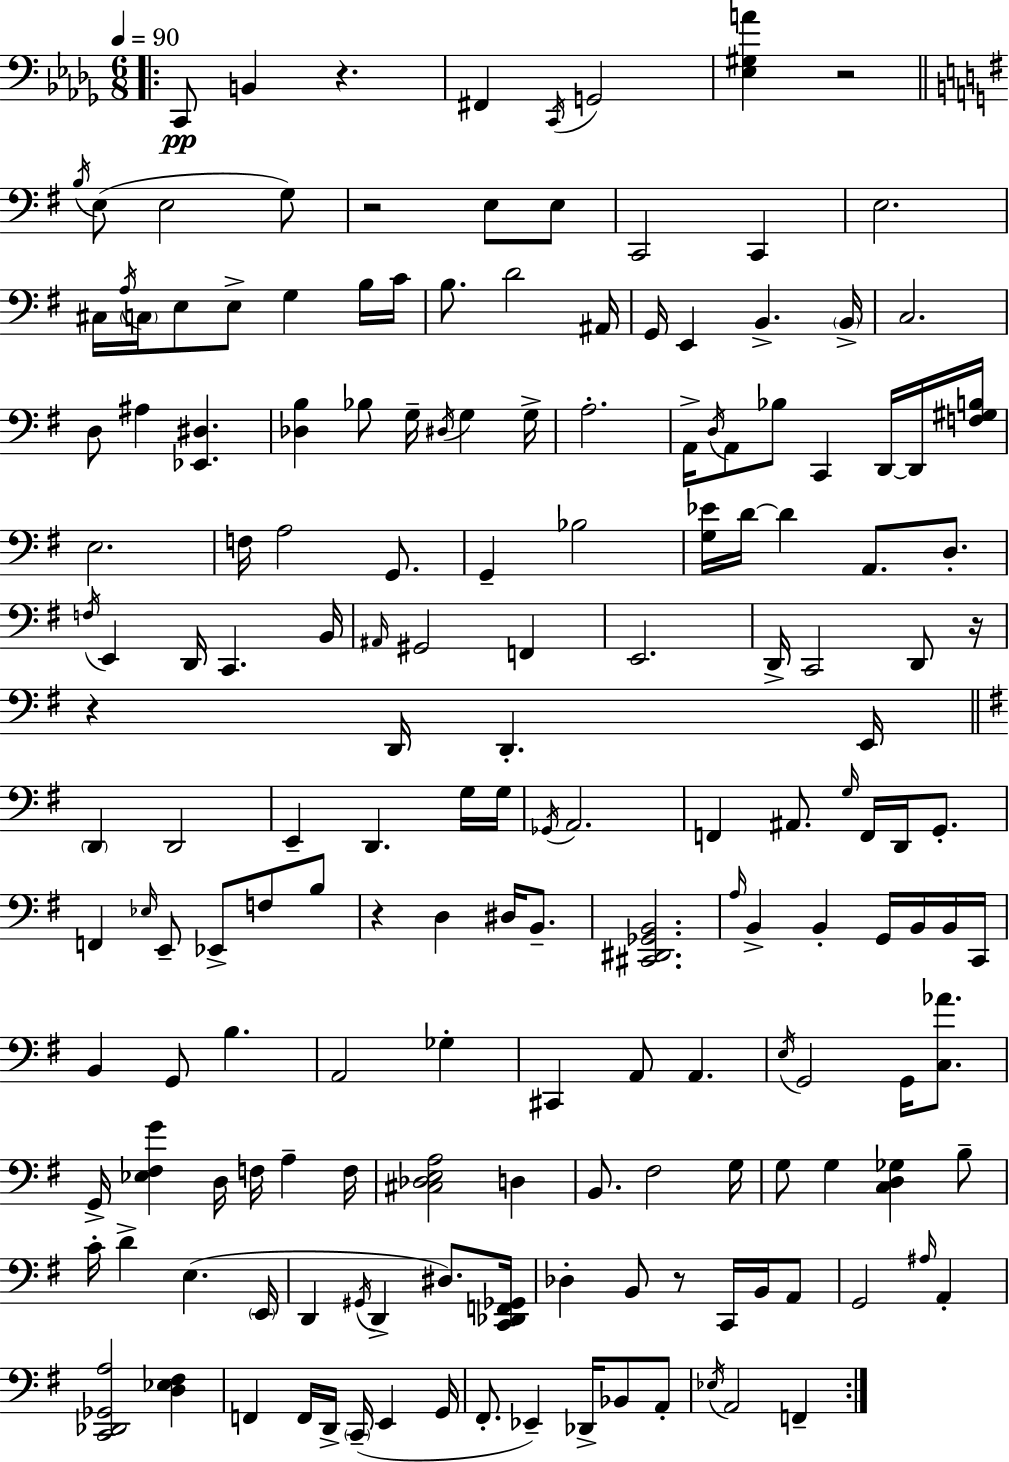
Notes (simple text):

C2/e B2/q R/q. F#2/q {C2/s} G2/h [Eb3,G#3,A4]/q R/h {B3/s} E3/e E3/h G3/e R/h E3/e E3/e C2/h C2/q E3/h. C#3/s {A3/s} C3/s E3/e E3/e G3/q B3/s C4/s B3/e. D4/h A#2/s G2/s E2/q B2/q. B2/s C3/h. D3/e A#3/q [Eb2,D#3]/q. [Db3,B3]/q Bb3/e G3/s {D#3/s} G3/q G3/s A3/h. A2/s {D3/s} A2/e Bb3/e C2/q D2/s D2/s [F3,G#3,B3]/s E3/h. F3/s A3/h G2/e. G2/q Bb3/h [G3,Eb4]/s D4/s D4/q A2/e. D3/e. {F3/s} E2/q D2/s C2/q. B2/s {A#2/s} G#2/h F2/q E2/h. D2/s C2/h D2/e R/s R/q D2/s D2/q. E2/s D2/q D2/h E2/q D2/q. G3/s G3/s {Gb2/s} A2/h. F2/q A#2/e. {G3/s} F2/s D2/s G2/e. F2/q {Eb3/s} E2/e Eb2/e F3/e B3/e R/q D3/q D#3/s B2/e. [C#2,D#2,Gb2,B2]/h. {A3/s} B2/q B2/q G2/s B2/s B2/s C2/s B2/q G2/e B3/q. A2/h Gb3/q C#2/q A2/e A2/q. {E3/s} G2/h G2/s [C3,Ab4]/e. G2/s [Eb3,F#3,G4]/q D3/s F3/s A3/q F3/s [C#3,Db3,E3,A3]/h D3/q B2/e. F#3/h G3/s G3/e G3/q [C3,D3,Gb3]/q B3/e C4/s D4/q E3/q. E2/s D2/q {G#2/s} D2/q D#3/e. [C2,Db2,F2,Gb2]/s Db3/q B2/e R/e C2/s B2/s A2/e G2/h {A#3/s} A2/q [C2,Db2,Gb2,A3]/h [D3,Eb3,F#3]/q F2/q F2/s D2/s C2/s E2/q G2/s F#2/e. Eb2/q Db2/s Bb2/e A2/e {Eb3/s} A2/h F2/q